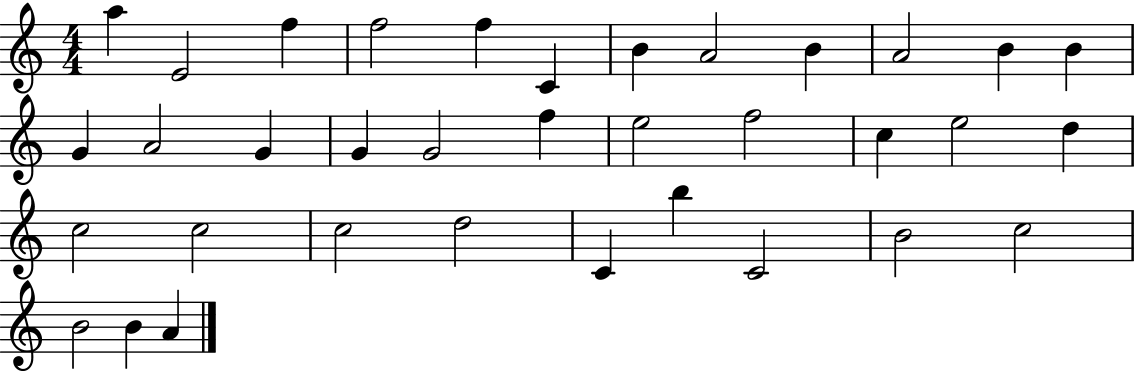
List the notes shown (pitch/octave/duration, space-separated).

A5/q E4/h F5/q F5/h F5/q C4/q B4/q A4/h B4/q A4/h B4/q B4/q G4/q A4/h G4/q G4/q G4/h F5/q E5/h F5/h C5/q E5/h D5/q C5/h C5/h C5/h D5/h C4/q B5/q C4/h B4/h C5/h B4/h B4/q A4/q